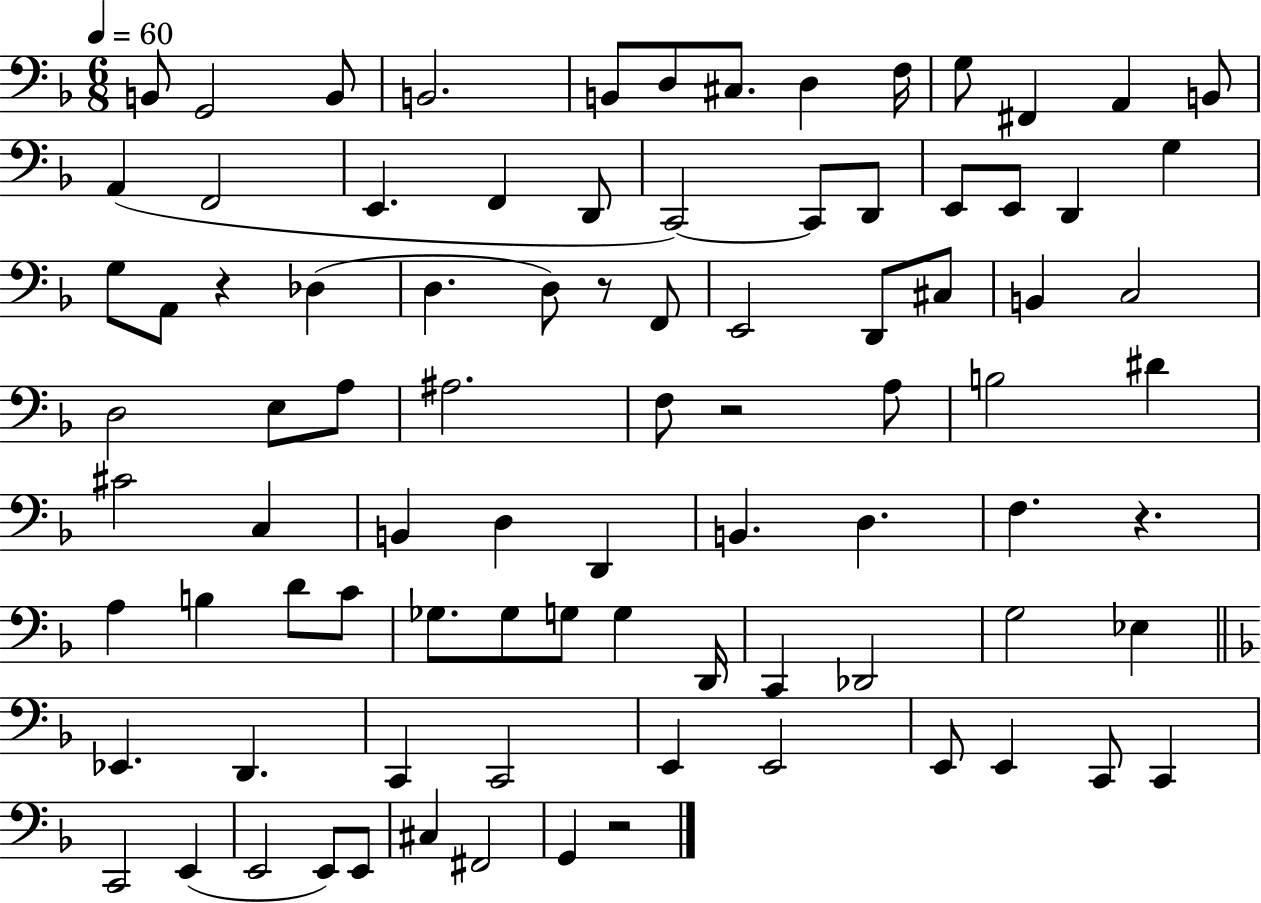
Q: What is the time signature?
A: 6/8